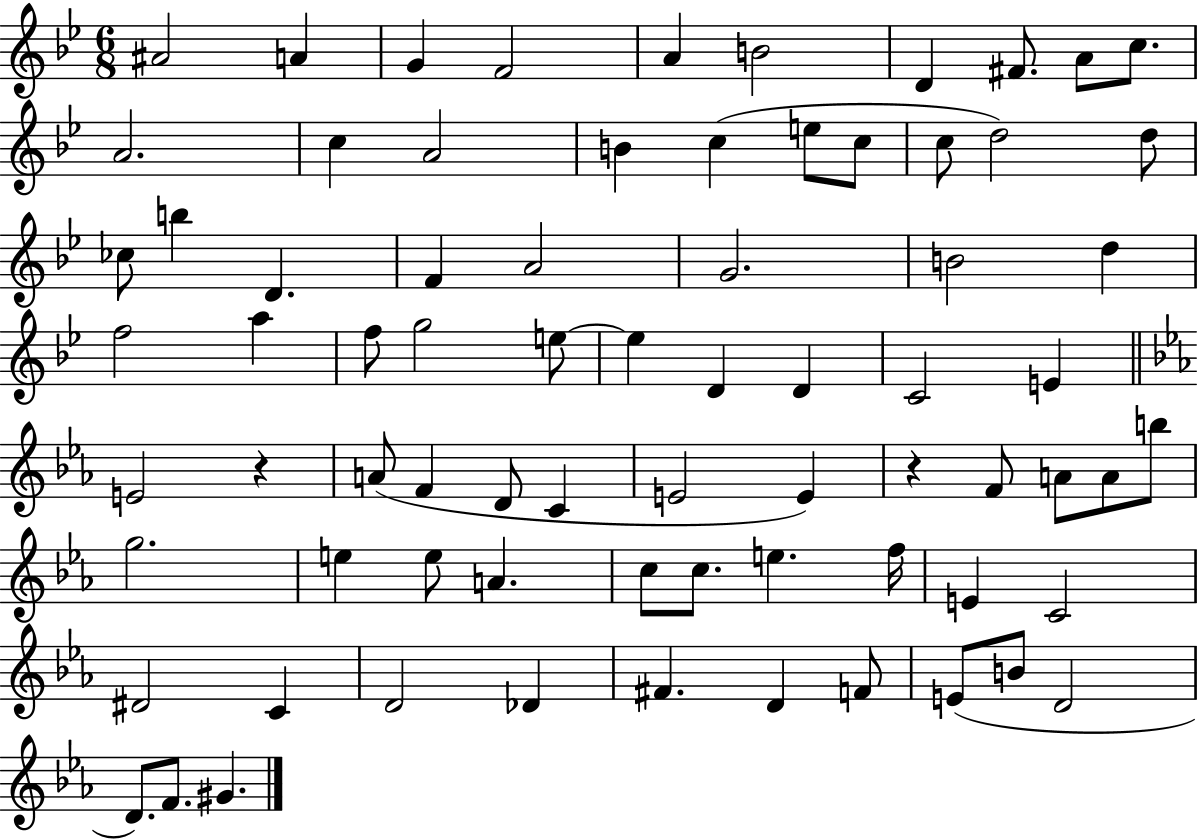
{
  \clef treble
  \numericTimeSignature
  \time 6/8
  \key bes \major
  ais'2 a'4 | g'4 f'2 | a'4 b'2 | d'4 fis'8. a'8 c''8. | \break a'2. | c''4 a'2 | b'4 c''4( e''8 c''8 | c''8 d''2) d''8 | \break ces''8 b''4 d'4. | f'4 a'2 | g'2. | b'2 d''4 | \break f''2 a''4 | f''8 g''2 e''8~ | e''4 d'4 d'4 | c'2 e'4 | \break \bar "||" \break \key c \minor e'2 r4 | a'8( f'4 d'8 c'4 | e'2 e'4) | r4 f'8 a'8 a'8 b''8 | \break g''2. | e''4 e''8 a'4. | c''8 c''8. e''4. f''16 | e'4 c'2 | \break dis'2 c'4 | d'2 des'4 | fis'4. d'4 f'8 | e'8( b'8 d'2 | \break d'8.) f'8. gis'4. | \bar "|."
}